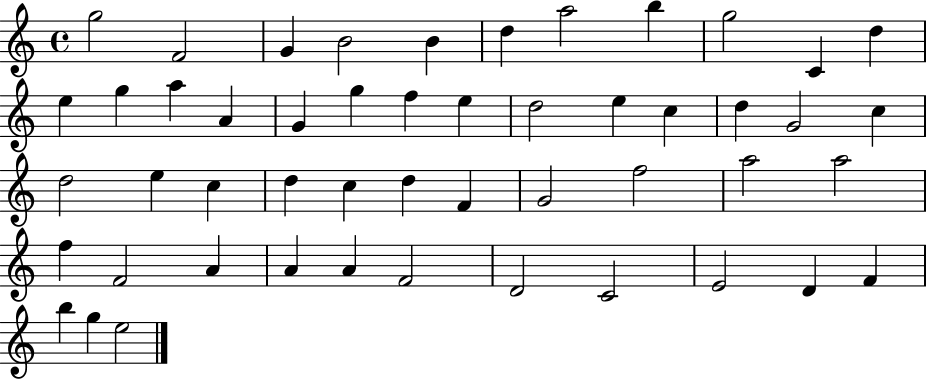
{
  \clef treble
  \time 4/4
  \defaultTimeSignature
  \key c \major
  g''2 f'2 | g'4 b'2 b'4 | d''4 a''2 b''4 | g''2 c'4 d''4 | \break e''4 g''4 a''4 a'4 | g'4 g''4 f''4 e''4 | d''2 e''4 c''4 | d''4 g'2 c''4 | \break d''2 e''4 c''4 | d''4 c''4 d''4 f'4 | g'2 f''2 | a''2 a''2 | \break f''4 f'2 a'4 | a'4 a'4 f'2 | d'2 c'2 | e'2 d'4 f'4 | \break b''4 g''4 e''2 | \bar "|."
}